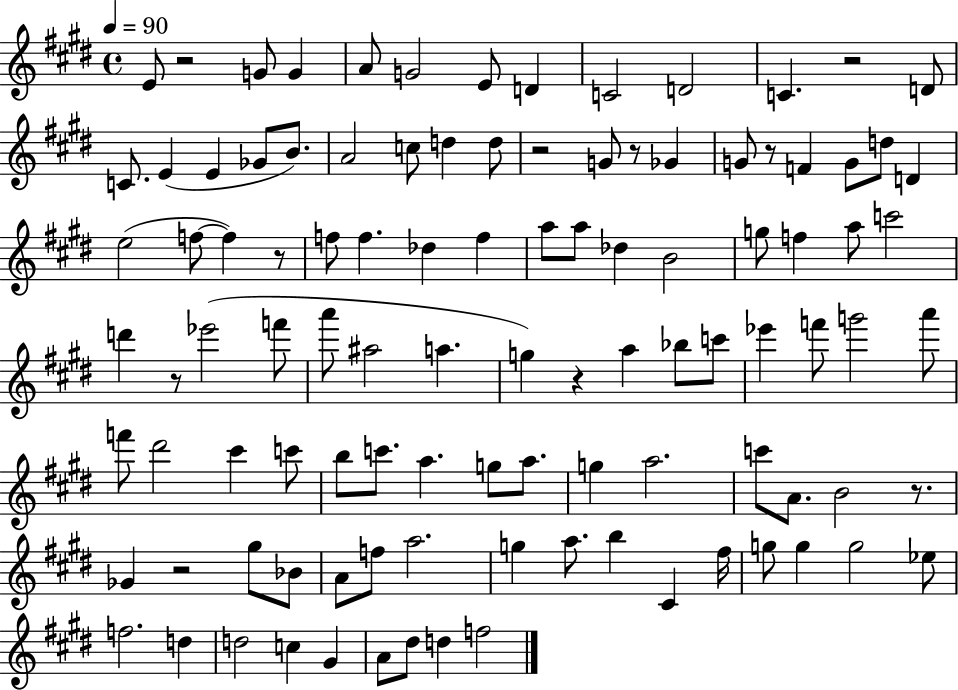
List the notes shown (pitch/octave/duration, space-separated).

E4/e R/h G4/e G4/q A4/e G4/h E4/e D4/q C4/h D4/h C4/q. R/h D4/e C4/e. E4/q E4/q Gb4/e B4/e. A4/h C5/e D5/q D5/e R/h G4/e R/e Gb4/q G4/e R/e F4/q G4/e D5/e D4/q E5/h F5/e F5/q R/e F5/e F5/q. Db5/q F5/q A5/e A5/e Db5/q B4/h G5/e F5/q A5/e C6/h D6/q R/e Eb6/h F6/e A6/e A#5/h A5/q. G5/q R/q A5/q Bb5/e C6/e Eb6/q F6/e G6/h A6/e F6/e D#6/h C#6/q C6/e B5/e C6/e. A5/q. G5/e A5/e. G5/q A5/h. C6/e A4/e. B4/h R/e. Gb4/q R/h G#5/e Bb4/e A4/e F5/e A5/h. G5/q A5/e. B5/q C#4/q F#5/s G5/e G5/q G5/h Eb5/e F5/h. D5/q D5/h C5/q G#4/q A4/e D#5/e D5/q F5/h